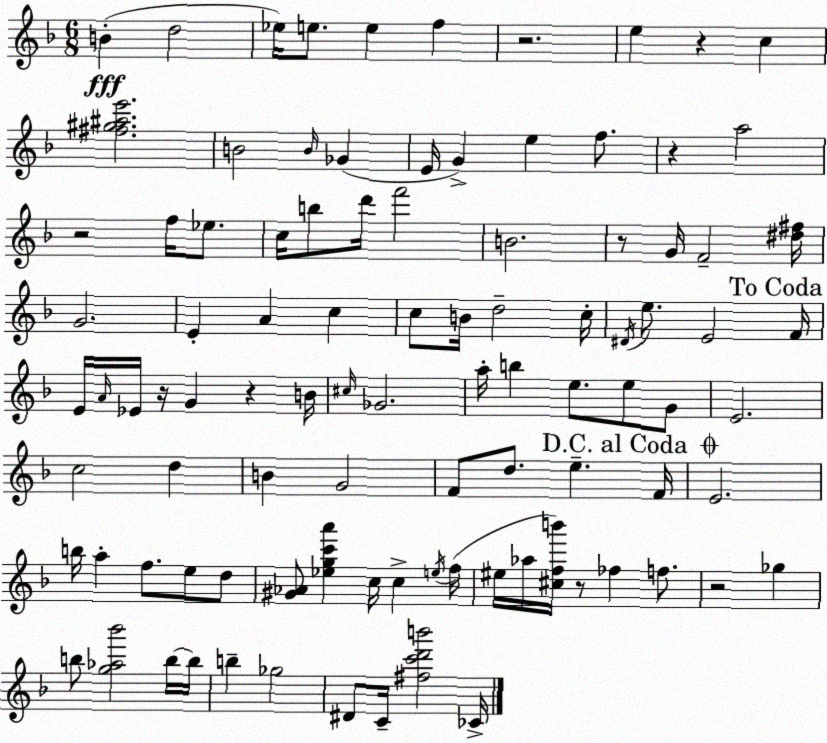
X:1
T:
M:6/8
L:1/8
K:F
(!fff!.=B2 d4 | _e/2) =e3/2 =e2 f2 | z6 | e2 z2 c2 |
[^f^g^ae']6 | =B4 {=B/2} (_G2 | E/2 !accent!G2) e2 f3/2 | z2 a4 |
z4 f/2 _e3/2 | c/2 =b d'/2 f'4 | =B6 | z G/2 !tenuto!F4 [^d^f]/2 |
G6 | .E2 A2 c2 | c =B/2 !tenuto!d4 .c/2 | {/^D/2} e3/2 E4 F/2 "^To Coda"|
E/2 {A/2} _E/2 z/2 G2 z2 =B/2 | {^c/2} _G6 | .a/2 =b2 e3/2 e G | E6 |
c4 d2 | =B2 G4 | F d3/2 !tenuto!e3 F/2 "^D.C. al Coda"| !coda!E6 |
=b/2 .a2 f3/2 e d | [^G_A] [_e=gc'=a']2 c/2 !accent!c2 {/=e/2} (f/2 | ^e/2 _a/2 [^cf=b']/2) z _f2 =f3/2 | z4 _g2 |
=b [g_a_b']4 =b/2- =b/2 | !tenuto!=b2 _g4 | ^D !tenuto!C/2 [^fc'=d'=b']4 !accent!_C/2 |]